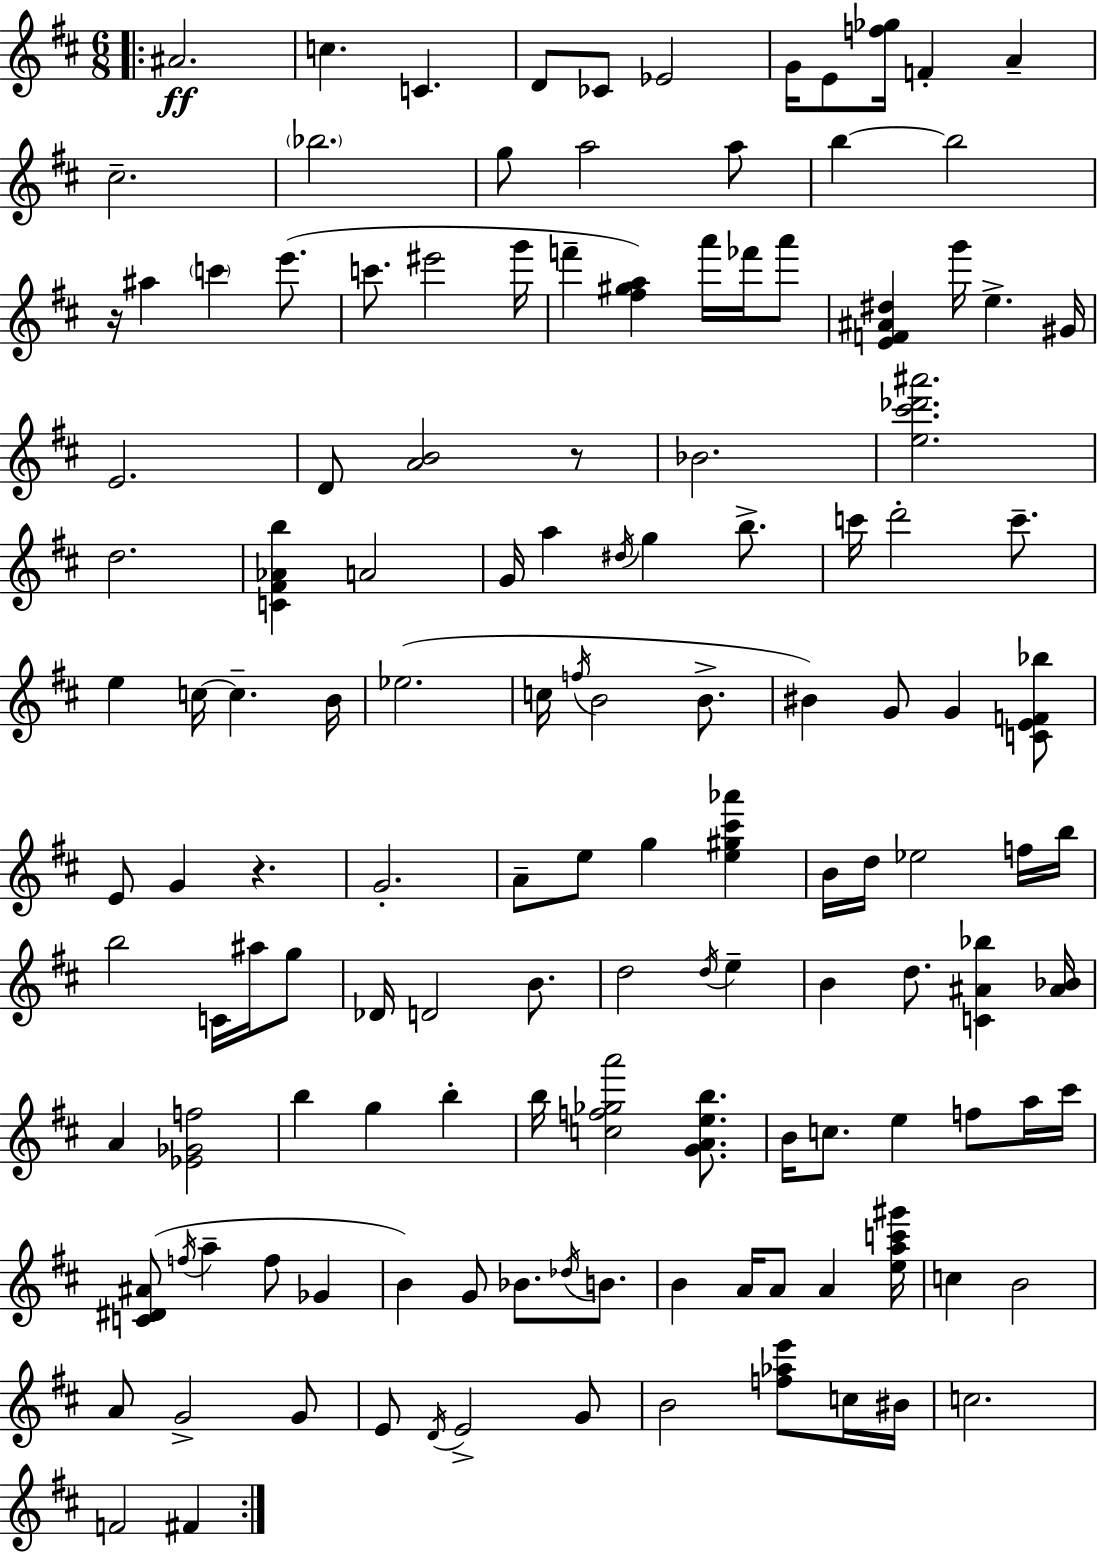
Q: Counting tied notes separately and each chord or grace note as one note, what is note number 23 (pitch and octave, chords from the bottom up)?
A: E#6